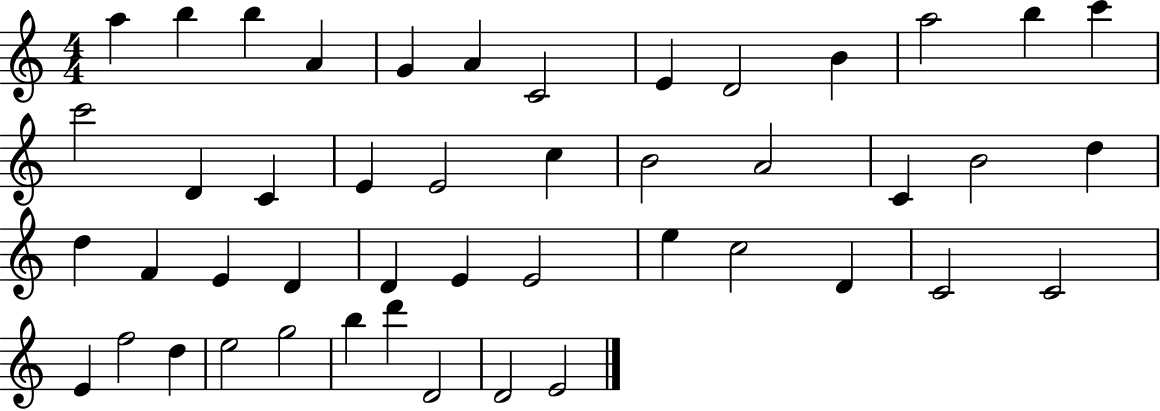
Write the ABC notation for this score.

X:1
T:
M:4/4
L:1/8
K:C
a2 b2 b2 A2 | G2 A2 C4 | E2 D4 B2 | a4 b2 c'2 |
c'4 D2 C2 | E2 E4 c2 | B4 A4 | C2 B4 d2 |
d2 F2 E2 D2 | D2 E2 E4 | e2 c4 D2 | C4 C4 |
E2 f4 d2 | e4 g4 | b2 d'2 D4 | D4 E4 |]